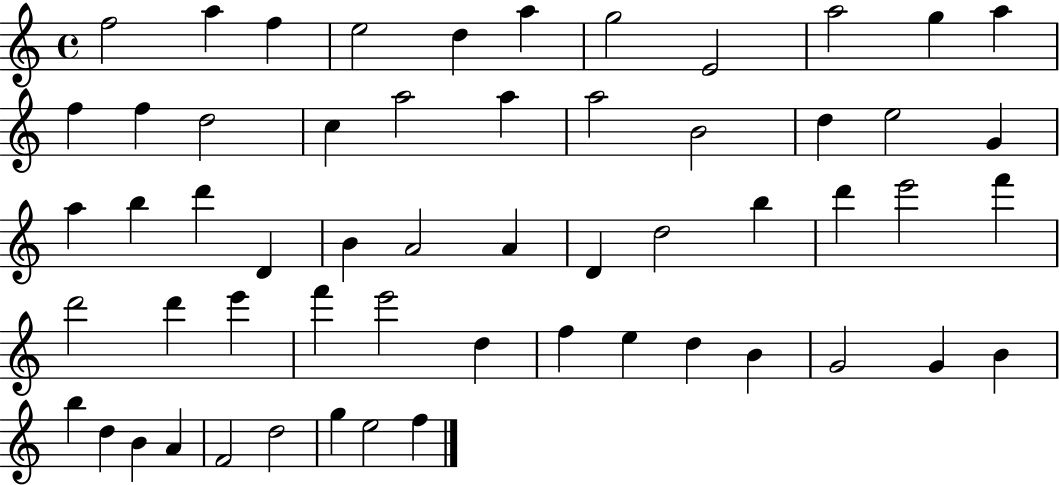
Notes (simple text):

F5/h A5/q F5/q E5/h D5/q A5/q G5/h E4/h A5/h G5/q A5/q F5/q F5/q D5/h C5/q A5/h A5/q A5/h B4/h D5/q E5/h G4/q A5/q B5/q D6/q D4/q B4/q A4/h A4/q D4/q D5/h B5/q D6/q E6/h F6/q D6/h D6/q E6/q F6/q E6/h D5/q F5/q E5/q D5/q B4/q G4/h G4/q B4/q B5/q D5/q B4/q A4/q F4/h D5/h G5/q E5/h F5/q